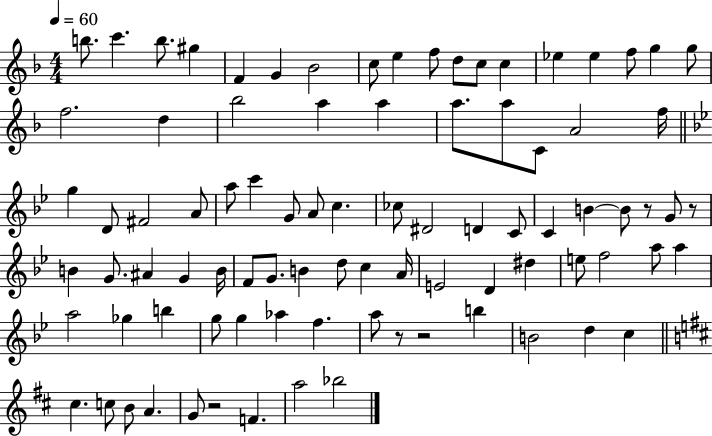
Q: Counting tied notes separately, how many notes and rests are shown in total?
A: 88